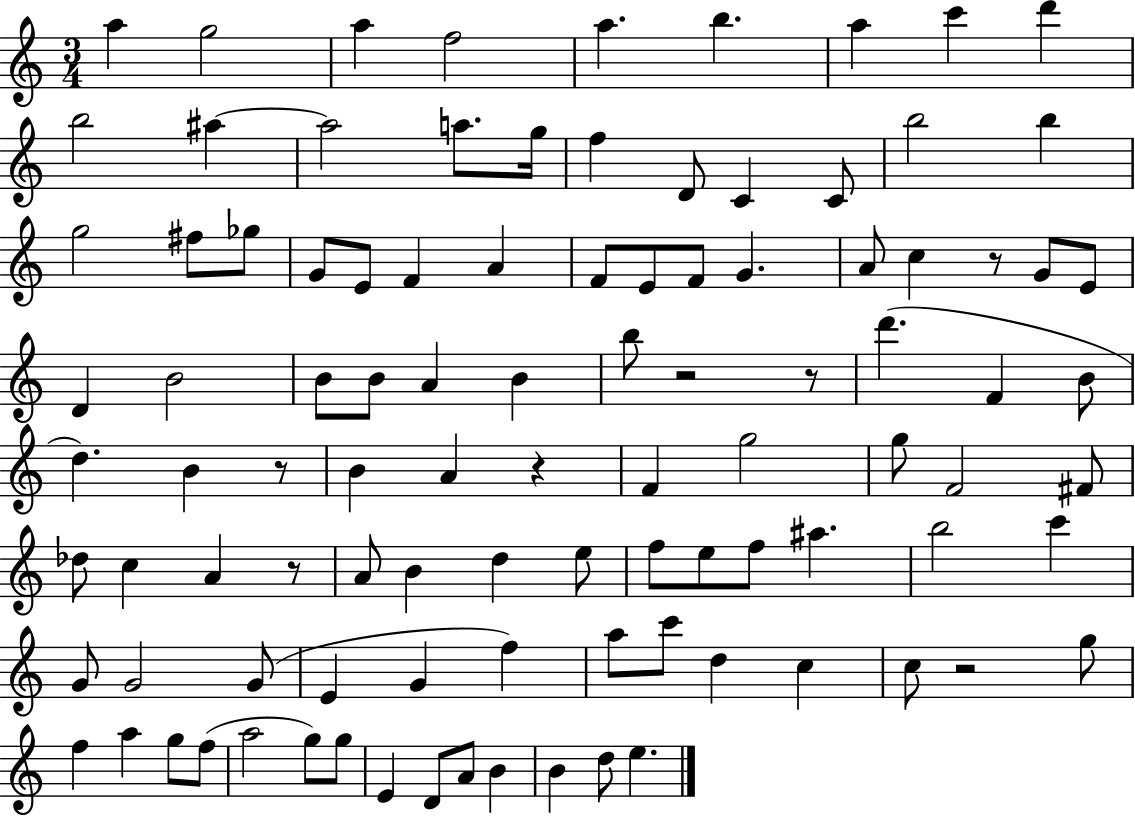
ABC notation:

X:1
T:
M:3/4
L:1/8
K:C
a2 g4 | a2 f4 | a3 b3 | a2 c'2 d'2 |
b4 ^a2- | ^a4 =a3/2 g/2 | f2 D C2 C | b4 b2 |
g4 ^f _g | G E F2 A2 | F E F G3 | A c2 z G E |
D2 B4 | B B A2 B2 | b z4 z | (d'3 F2 B |
d3) B2 z | B2 A2 z2 | F2 g4 | g F4 ^F |
_d c2 A2 z | A B2 d2 e | f e f ^a3 | b4 c'2 |
G G4 (G | E2 G2 f2) | a c' d2 c2 | c z4 g |
f2 a2 g (f | a4 g) g | E2 D A B2 | B2 d e3 |]